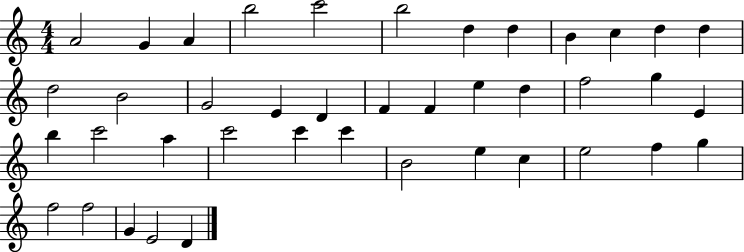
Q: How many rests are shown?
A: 0